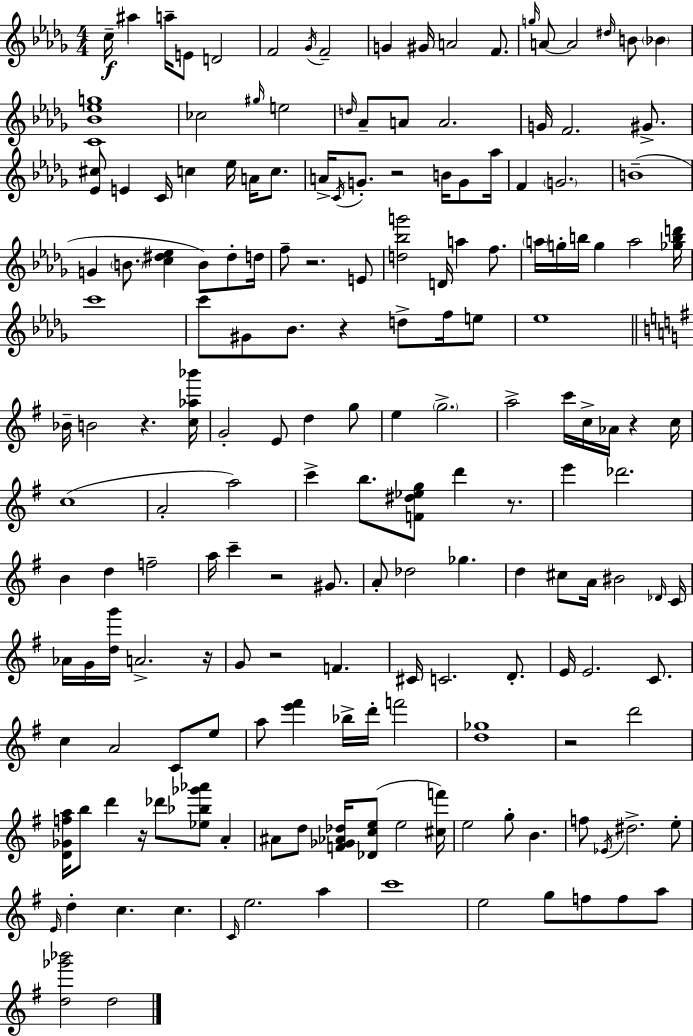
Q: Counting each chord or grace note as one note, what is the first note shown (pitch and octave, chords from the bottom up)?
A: C5